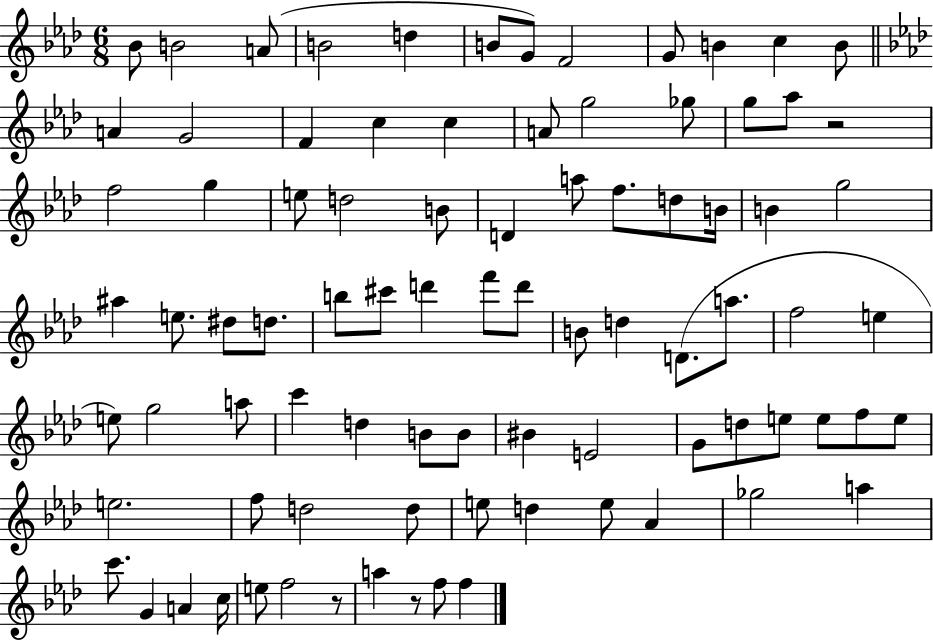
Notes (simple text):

Bb4/e B4/h A4/e B4/h D5/q B4/e G4/e F4/h G4/e B4/q C5/q B4/e A4/q G4/h F4/q C5/q C5/q A4/e G5/h Gb5/e G5/e Ab5/e R/h F5/h G5/q E5/e D5/h B4/e D4/q A5/e F5/e. D5/e B4/s B4/q G5/h A#5/q E5/e. D#5/e D5/e. B5/e C#6/e D6/q F6/e D6/e B4/e D5/q D4/e. A5/e. F5/h E5/q E5/e G5/h A5/e C6/q D5/q B4/e B4/e B#4/q E4/h G4/e D5/e E5/e E5/e F5/e E5/e E5/h. F5/e D5/h D5/e E5/e D5/q E5/e Ab4/q Gb5/h A5/q C6/e. G4/q A4/q C5/s E5/e F5/h R/e A5/q R/e F5/e F5/q